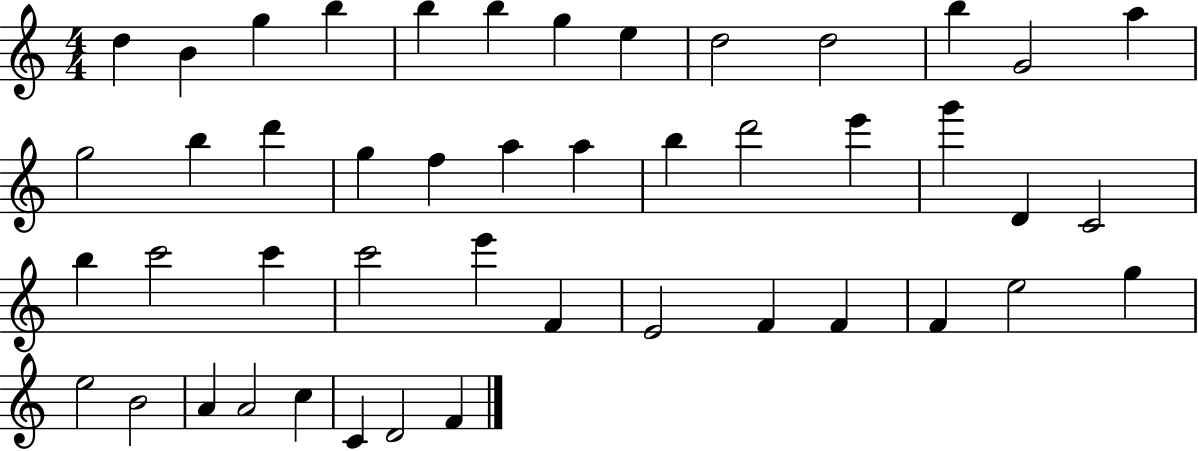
{
  \clef treble
  \numericTimeSignature
  \time 4/4
  \key c \major
  d''4 b'4 g''4 b''4 | b''4 b''4 g''4 e''4 | d''2 d''2 | b''4 g'2 a''4 | \break g''2 b''4 d'''4 | g''4 f''4 a''4 a''4 | b''4 d'''2 e'''4 | g'''4 d'4 c'2 | \break b''4 c'''2 c'''4 | c'''2 e'''4 f'4 | e'2 f'4 f'4 | f'4 e''2 g''4 | \break e''2 b'2 | a'4 a'2 c''4 | c'4 d'2 f'4 | \bar "|."
}